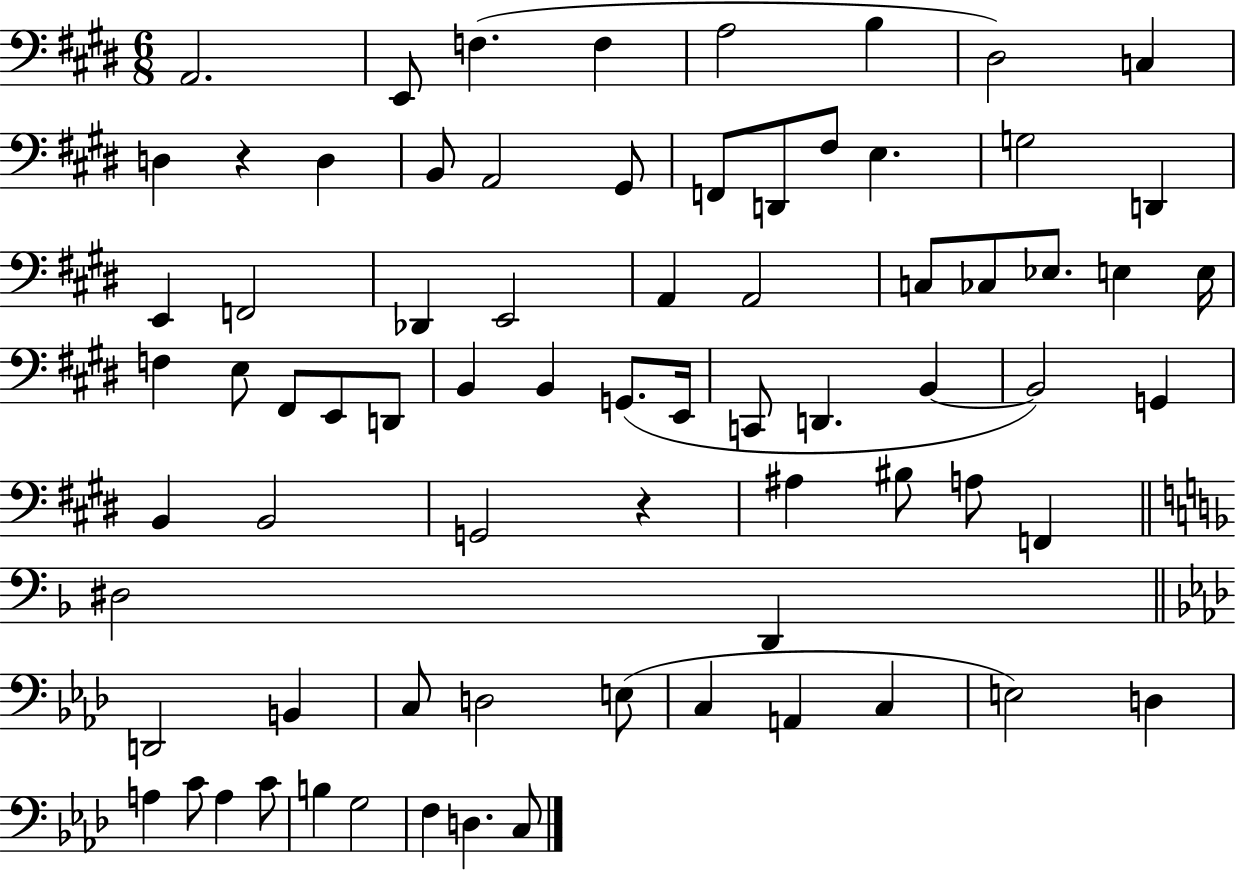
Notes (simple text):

A2/h. E2/e F3/q. F3/q A3/h B3/q D#3/h C3/q D3/q R/q D3/q B2/e A2/h G#2/e F2/e D2/e F#3/e E3/q. G3/h D2/q E2/q F2/h Db2/q E2/h A2/q A2/h C3/e Cb3/e Eb3/e. E3/q E3/s F3/q E3/e F#2/e E2/e D2/e B2/q B2/q G2/e. E2/s C2/e D2/q. B2/q B2/h G2/q B2/q B2/h G2/h R/q A#3/q B#3/e A3/e F2/q D#3/h D2/q D2/h B2/q C3/e D3/h E3/e C3/q A2/q C3/q E3/h D3/q A3/q C4/e A3/q C4/e B3/q G3/h F3/q D3/q. C3/e